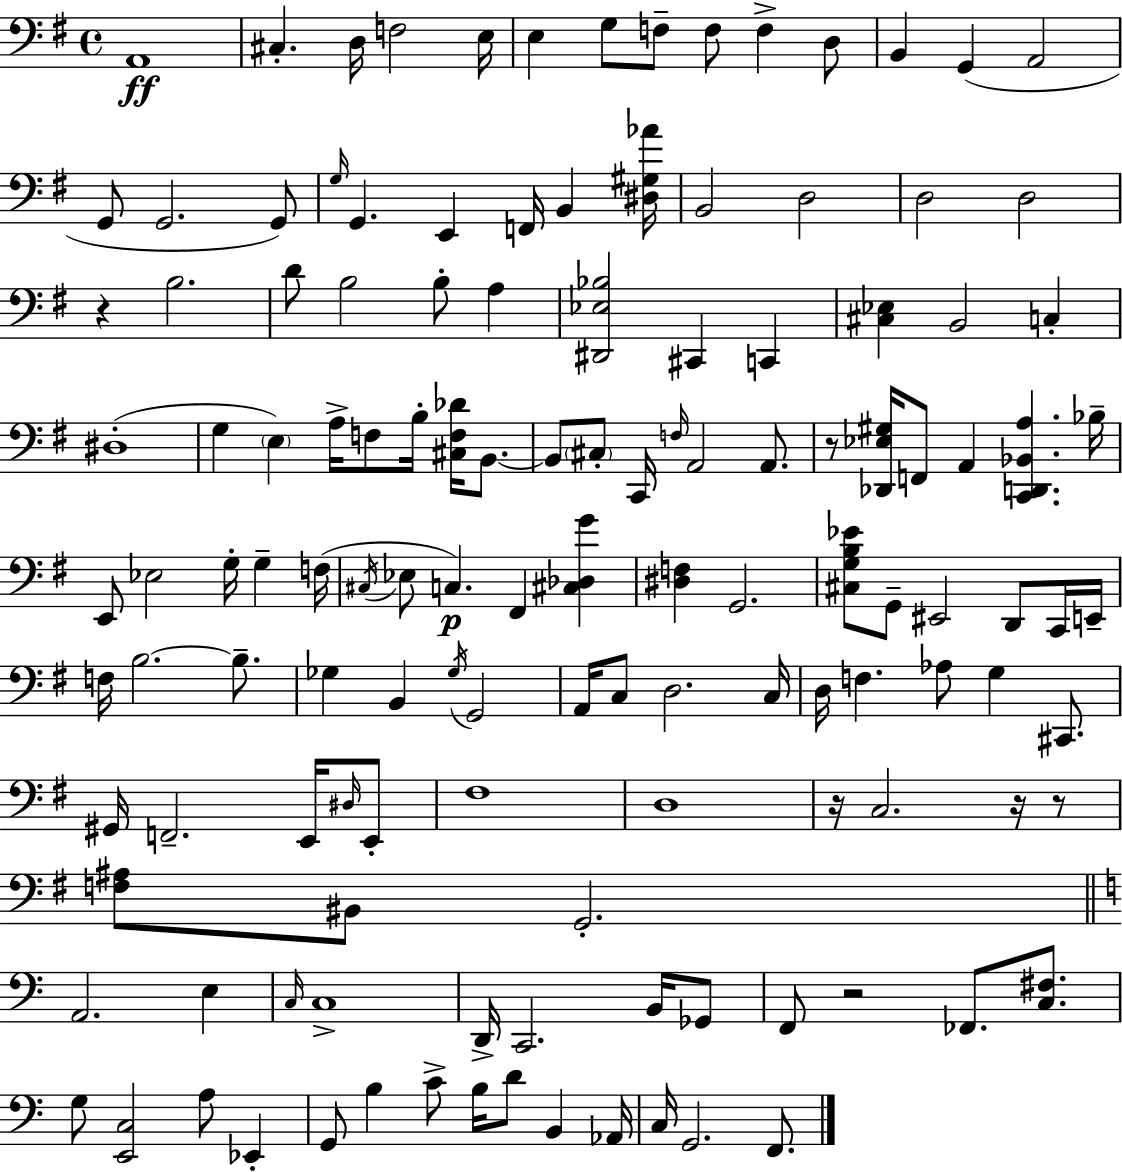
A2/w C#3/q. D3/s F3/h E3/s E3/q G3/e F3/e F3/e F3/q D3/e B2/q G2/q A2/h G2/e G2/h. G2/e {G3/s} G2/q. E2/q F2/s B2/q [D#3,G#3,Ab4]/s B2/h D3/h D3/h D3/h R/q B3/h. D4/e B3/h B3/e A3/q [D#2,Eb3,Bb3]/h C#2/q C2/q [C#3,Eb3]/q B2/h C3/q D#3/w G3/q E3/q A3/s F3/e B3/s [C#3,F3,Db4]/s B2/e. B2/e C#3/e C2/s {F3/s} A2/h A2/e. R/e [Db2,Eb3,G#3]/s F2/e A2/q [C2,D2,Bb2,A3]/q. Bb3/s E2/e Eb3/h G3/s G3/q F3/s {C#3/s} Eb3/e C3/q. F#2/q [C#3,Db3,G4]/q [D#3,F3]/q G2/h. [C#3,G3,B3,Eb4]/e G2/e E#2/h D2/e C2/s E2/s F3/s B3/h. B3/e. Gb3/q B2/q {Gb3/s} G2/h A2/s C3/e D3/h. C3/s D3/s F3/q. Ab3/e G3/q C#2/e. G#2/s F2/h. E2/s {D#3/s} E2/e F#3/w D3/w R/s C3/h. R/s R/e [F3,A#3]/e B#2/e G2/h. A2/h. E3/q {C3/s} C3/w D2/s C2/h. B2/s Gb2/e F2/e R/h Fb2/e. [C3,F#3]/e. G3/e [E2,C3]/h A3/e Eb2/q G2/e B3/q C4/e B3/s D4/e B2/q Ab2/s C3/s G2/h. F2/e.